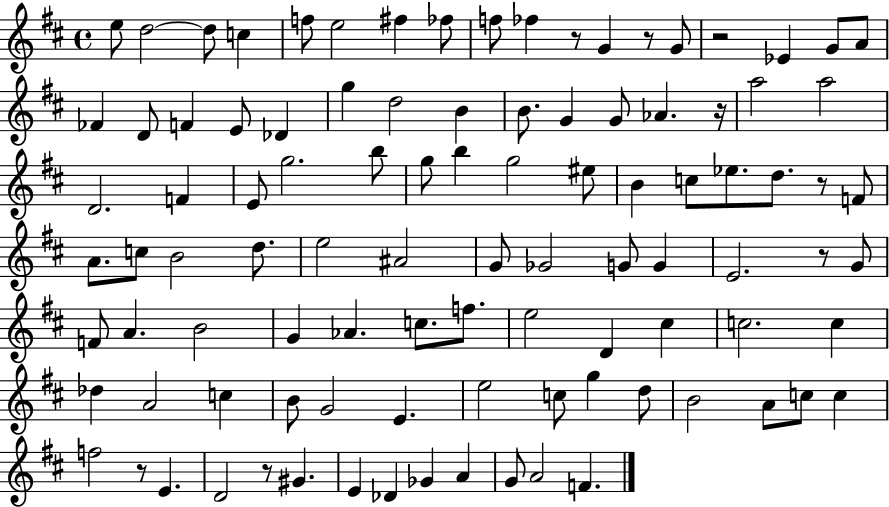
E5/e D5/h D5/e C5/q F5/e E5/h F#5/q Fb5/e F5/e Fb5/q R/e G4/q R/e G4/e R/h Eb4/q G4/e A4/e Fb4/q D4/e F4/q E4/e Db4/q G5/q D5/h B4/q B4/e. G4/q G4/e Ab4/q. R/s A5/h A5/h D4/h. F4/q E4/e G5/h. B5/e G5/e B5/q G5/h E#5/e B4/q C5/e Eb5/e. D5/e. R/e F4/e A4/e. C5/e B4/h D5/e. E5/h A#4/h G4/e Gb4/h G4/e G4/q E4/h. R/e G4/e F4/e A4/q. B4/h G4/q Ab4/q. C5/e. F5/e. E5/h D4/q C#5/q C5/h. C5/q Db5/q A4/h C5/q B4/e G4/h E4/q. E5/h C5/e G5/q D5/e B4/h A4/e C5/e C5/q F5/h R/e E4/q. D4/h R/e G#4/q. E4/q Db4/q Gb4/q A4/q G4/e A4/h F4/q.